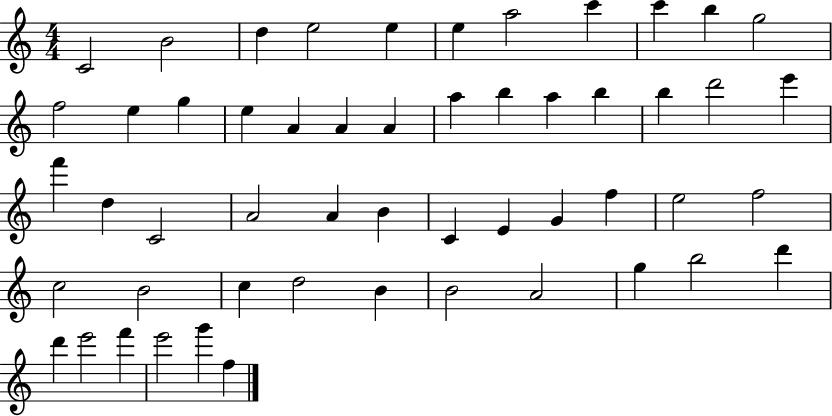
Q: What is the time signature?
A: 4/4